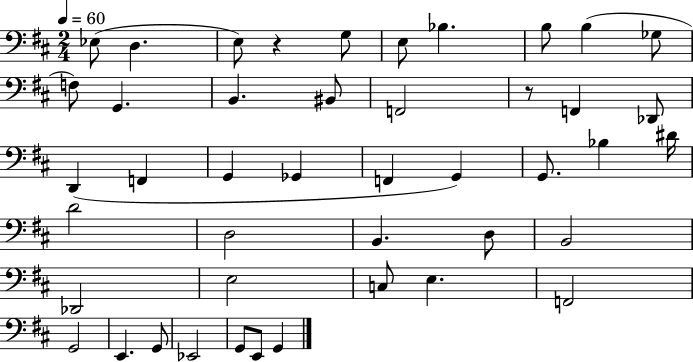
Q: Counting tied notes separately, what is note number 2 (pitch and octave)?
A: D3